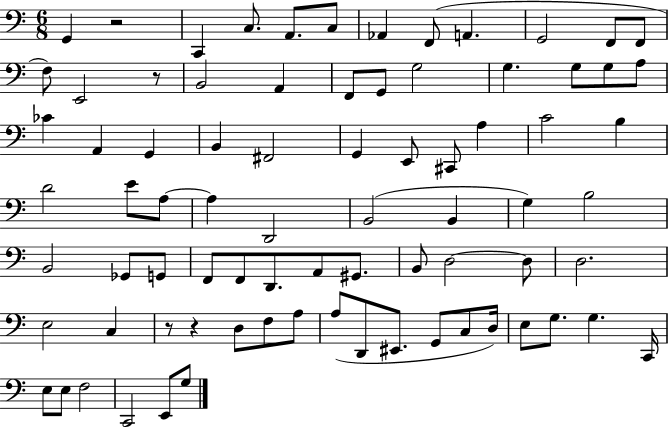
G2/q R/h C2/q C3/e. A2/e. C3/e Ab2/q F2/e A2/q. G2/h F2/e F2/e F3/e E2/h R/e B2/h A2/q F2/e G2/e G3/h G3/q. G3/e G3/e A3/e Cb4/q A2/q G2/q B2/q F#2/h G2/q E2/e C#2/e A3/q C4/h B3/q D4/h E4/e A3/e A3/q D2/h B2/h B2/q G3/q B3/h B2/h Gb2/e G2/e F2/e F2/e D2/e. A2/e G#2/e. B2/e D3/h D3/e D3/h. E3/h C3/q R/e R/q D3/e F3/e A3/e A3/e D2/e E#2/e. G2/e C3/e D3/s E3/e G3/e. G3/q. C2/s E3/e E3/e F3/h C2/h E2/e G3/e